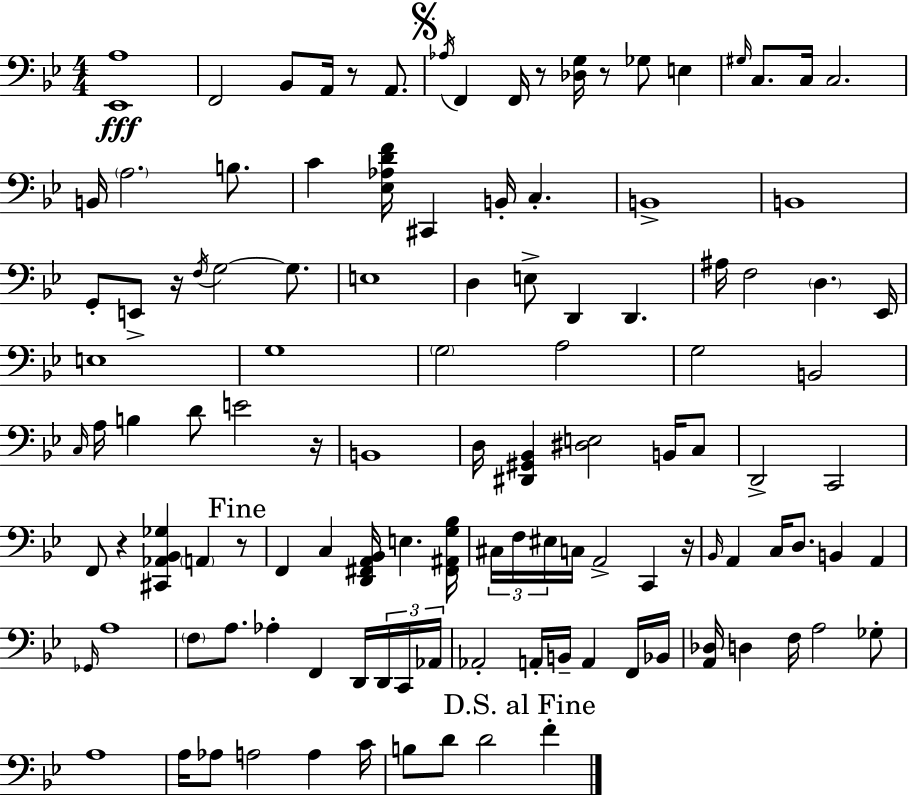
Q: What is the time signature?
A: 4/4